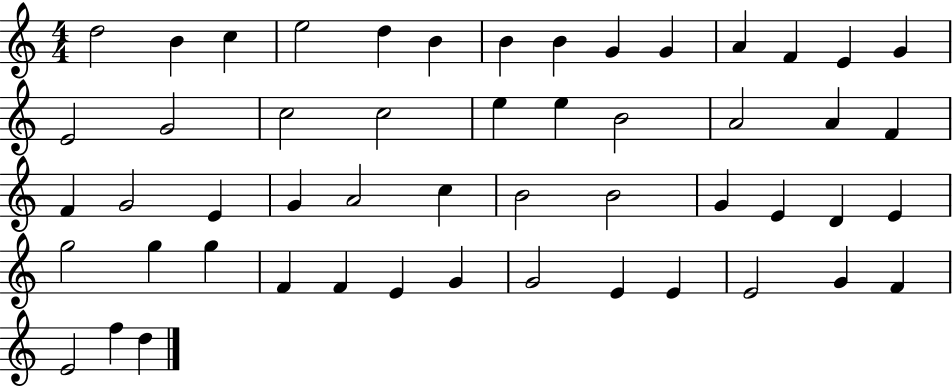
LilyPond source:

{
  \clef treble
  \numericTimeSignature
  \time 4/4
  \key c \major
  d''2 b'4 c''4 | e''2 d''4 b'4 | b'4 b'4 g'4 g'4 | a'4 f'4 e'4 g'4 | \break e'2 g'2 | c''2 c''2 | e''4 e''4 b'2 | a'2 a'4 f'4 | \break f'4 g'2 e'4 | g'4 a'2 c''4 | b'2 b'2 | g'4 e'4 d'4 e'4 | \break g''2 g''4 g''4 | f'4 f'4 e'4 g'4 | g'2 e'4 e'4 | e'2 g'4 f'4 | \break e'2 f''4 d''4 | \bar "|."
}